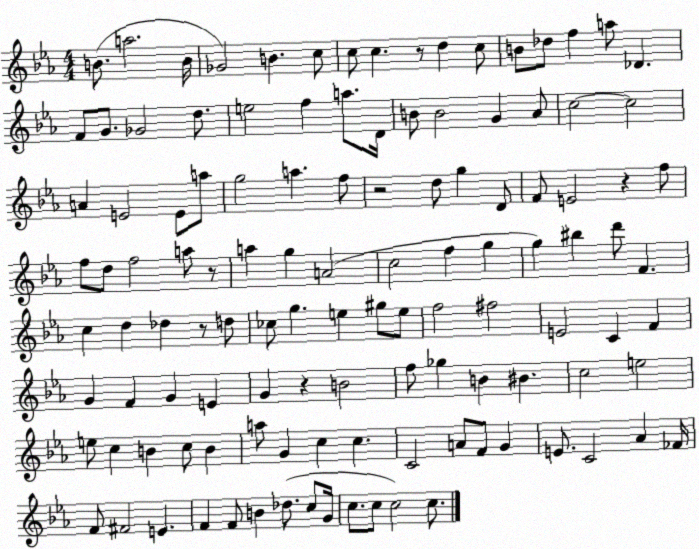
X:1
T:
M:4/4
L:1/8
K:Eb
(=B3/2 =a6 =B/2 | _G4) =B3 c | c c3 z d2 c | =B _d f2 =a _D3 |
F G3/2 _G4 d3/2 | =e4 f2 =a3/2 D/2 | =B =B4 G2 A | c4- c4 |
=A2 =E4 =E =a | g4 =a3 f | z4 d g2 D | F =E4 z2 f |
f d f4 =a z | =a2 g2 (=A4 | c4 f2 g2 | g2) ^b2 d' F3 |
c2 d2 _d2 z =d | _c g3 =e2 ^g =e | f4 ^f4 | =E4 C2 F2 |
G2 F2 G2 =E2 | G2 z2 =B4 | f _g2 =B2 ^B3 | c4 =e4 |
=e c2 =B2 c =B2 | =a G2 c2 c3 | C4 =A F G2 | =E3/2 C4 A2 _F/2 |
F ^F4 =E3 | F2 F =B2 (_d3/2 c G/2 | c3/2 c c4) c3/2 |]